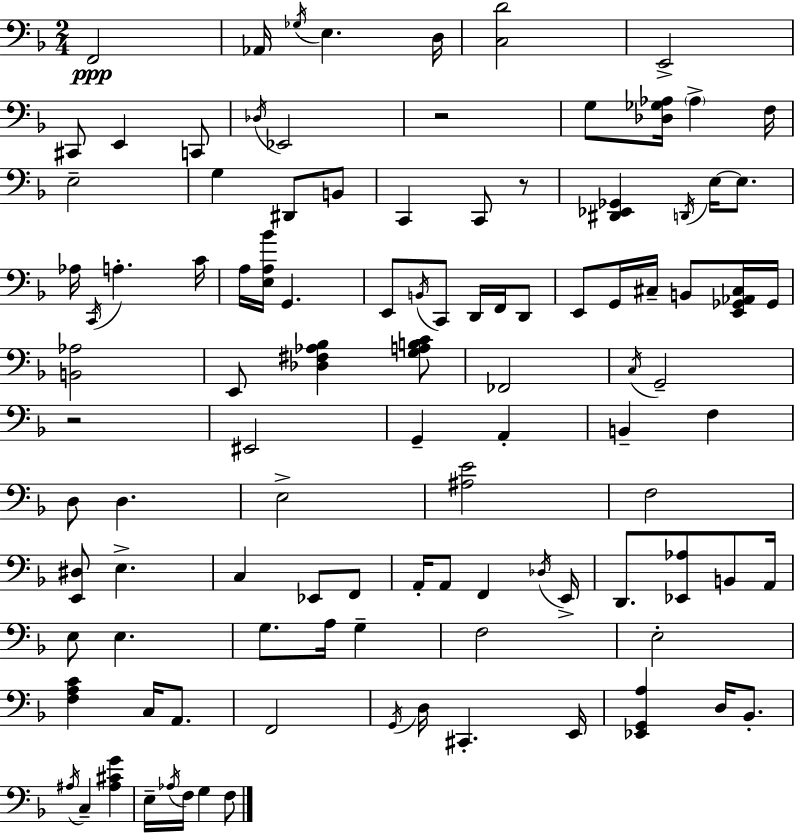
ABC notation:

X:1
T:
M:2/4
L:1/8
K:F clef=bass
!ppp!F,,4 | _A,,/2 {/_G,/2} E,3 D,/2 | [C,D]4 | !accent!E,,4 |
^C,, E,,2 =C,, | {/_D,/2} _E,,4 | z4 | G, [_D,_G,_A,]/2 !accent!_A,2 F,/2 |
!tenuto!E,4 | G,2 ^D,, =B,, | C,,2 C,, z | [^D,,_E,,_G,,]2 {/=D,,/2} =E,/2- =E,3/2 |
_A,/2 {/C,,/2} .=A,3 C/2 | A,/2 [E,A,B]/2 G,,3 | E,, {/=B,,/2} C,, D,,/2 F,,/2 D,, | E,, G,,/2 !tenuto!^C,/2 =B,, [E,,_G,,_A,,^C,]/2 _G,,/2 |
[=B,,_A,]4 | E,, [_D,^F,_A,B,]2 [G,=A,=B,C] | _F,,4 | {/C,/2} !tenuto!G,,4 |
z4 | ^E,,4 | !tenuto!G,,2 .A,,2 | !tenuto!=B,,2 F,2 |
D, D,3 | !accent!E,4 | [^A,E]4 | F,4 |
[E,,^D,] !accent!E,3 | C,2 _E,, F,, | .A,,/2 A,, F,,2 {/_D,/2} !accent!E,,/2 | D,,3/2 [_E,,_A,] =B,, =A,,/2 |
E, E,3 | G,3/2 A,/2 !tenuto!G,2 | F,4 | .E,4 |
[F,A,C]2 C,/2 A,,3/2 | F,,4 | {/G,,/2} D,/2 .^C,,3 E,,/2 | [_E,,G,,A,]2 D,/2 .B,,3/2 |
{/^A,/2} !tenuto!C,2 [^A,^CG]2 | !tenuto!E,/2 {/_A,/2} F,/2 G,2 F, |]